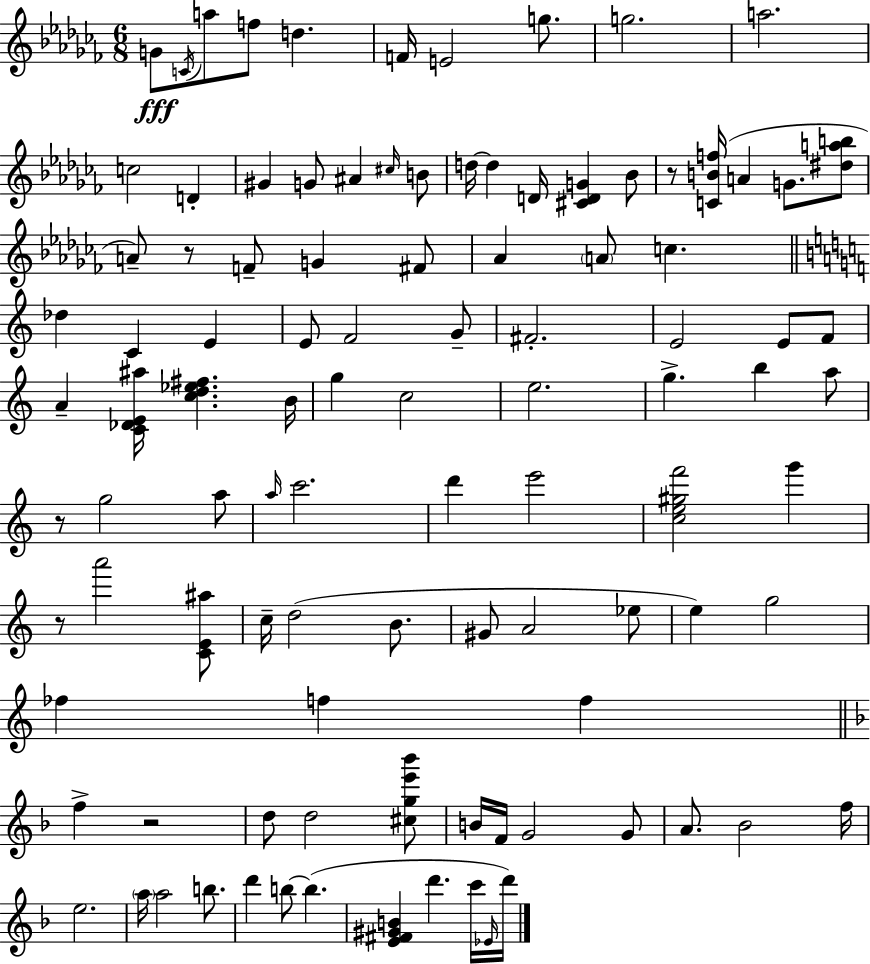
{
  \clef treble
  \numericTimeSignature
  \time 6/8
  \key aes \minor
  g'8\fff \acciaccatura { c'16 } a''8 f''8 d''4. | f'16 e'2 g''8. | g''2. | a''2. | \break c''2 d'4-. | gis'4 g'8 ais'4 \grace { cis''16 } b'8 | d''16~ d''4 d'16 <cis' d' g'>4 bes'8 | r8 <c' b' f''>16( a'4 g'8. <dis'' a'' b''>8 | \break a'8--) r8 f'8-- g'4 fis'8 | aes'4 \parenthesize a'8 c''4. | \bar "||" \break \key c \major des''4 c'4 e'4 | e'8 f'2 g'8-- | fis'2.-. | e'2 e'8 f'8 | \break a'4-- <c' des' e' ais''>16 <c'' d'' ees'' fis''>4. b'16 | g''4 c''2 | e''2. | g''4.-> b''4 a''8 | \break r8 g''2 a''8 | \grace { a''16 } c'''2. | d'''4 e'''2 | <c'' e'' gis'' f'''>2 g'''4 | \break r8 a'''2 <c' e' ais''>8 | c''16-- d''2( b'8. | gis'8 a'2 ees''8 | e''4) g''2 | \break fes''4 f''4 f''4 | \bar "||" \break \key d \minor f''4-> r2 | d''8 d''2 <cis'' g'' e''' bes'''>8 | b'16 f'16 g'2 g'8 | a'8. bes'2 f''16 | \break e''2. | \parenthesize a''16 a''2 b''8. | d'''4 b''8~ b''4.( | <e' fis' gis' b'>4 d'''4. c'''16 \grace { ees'16 }) d'''16 | \break \bar "|."
}